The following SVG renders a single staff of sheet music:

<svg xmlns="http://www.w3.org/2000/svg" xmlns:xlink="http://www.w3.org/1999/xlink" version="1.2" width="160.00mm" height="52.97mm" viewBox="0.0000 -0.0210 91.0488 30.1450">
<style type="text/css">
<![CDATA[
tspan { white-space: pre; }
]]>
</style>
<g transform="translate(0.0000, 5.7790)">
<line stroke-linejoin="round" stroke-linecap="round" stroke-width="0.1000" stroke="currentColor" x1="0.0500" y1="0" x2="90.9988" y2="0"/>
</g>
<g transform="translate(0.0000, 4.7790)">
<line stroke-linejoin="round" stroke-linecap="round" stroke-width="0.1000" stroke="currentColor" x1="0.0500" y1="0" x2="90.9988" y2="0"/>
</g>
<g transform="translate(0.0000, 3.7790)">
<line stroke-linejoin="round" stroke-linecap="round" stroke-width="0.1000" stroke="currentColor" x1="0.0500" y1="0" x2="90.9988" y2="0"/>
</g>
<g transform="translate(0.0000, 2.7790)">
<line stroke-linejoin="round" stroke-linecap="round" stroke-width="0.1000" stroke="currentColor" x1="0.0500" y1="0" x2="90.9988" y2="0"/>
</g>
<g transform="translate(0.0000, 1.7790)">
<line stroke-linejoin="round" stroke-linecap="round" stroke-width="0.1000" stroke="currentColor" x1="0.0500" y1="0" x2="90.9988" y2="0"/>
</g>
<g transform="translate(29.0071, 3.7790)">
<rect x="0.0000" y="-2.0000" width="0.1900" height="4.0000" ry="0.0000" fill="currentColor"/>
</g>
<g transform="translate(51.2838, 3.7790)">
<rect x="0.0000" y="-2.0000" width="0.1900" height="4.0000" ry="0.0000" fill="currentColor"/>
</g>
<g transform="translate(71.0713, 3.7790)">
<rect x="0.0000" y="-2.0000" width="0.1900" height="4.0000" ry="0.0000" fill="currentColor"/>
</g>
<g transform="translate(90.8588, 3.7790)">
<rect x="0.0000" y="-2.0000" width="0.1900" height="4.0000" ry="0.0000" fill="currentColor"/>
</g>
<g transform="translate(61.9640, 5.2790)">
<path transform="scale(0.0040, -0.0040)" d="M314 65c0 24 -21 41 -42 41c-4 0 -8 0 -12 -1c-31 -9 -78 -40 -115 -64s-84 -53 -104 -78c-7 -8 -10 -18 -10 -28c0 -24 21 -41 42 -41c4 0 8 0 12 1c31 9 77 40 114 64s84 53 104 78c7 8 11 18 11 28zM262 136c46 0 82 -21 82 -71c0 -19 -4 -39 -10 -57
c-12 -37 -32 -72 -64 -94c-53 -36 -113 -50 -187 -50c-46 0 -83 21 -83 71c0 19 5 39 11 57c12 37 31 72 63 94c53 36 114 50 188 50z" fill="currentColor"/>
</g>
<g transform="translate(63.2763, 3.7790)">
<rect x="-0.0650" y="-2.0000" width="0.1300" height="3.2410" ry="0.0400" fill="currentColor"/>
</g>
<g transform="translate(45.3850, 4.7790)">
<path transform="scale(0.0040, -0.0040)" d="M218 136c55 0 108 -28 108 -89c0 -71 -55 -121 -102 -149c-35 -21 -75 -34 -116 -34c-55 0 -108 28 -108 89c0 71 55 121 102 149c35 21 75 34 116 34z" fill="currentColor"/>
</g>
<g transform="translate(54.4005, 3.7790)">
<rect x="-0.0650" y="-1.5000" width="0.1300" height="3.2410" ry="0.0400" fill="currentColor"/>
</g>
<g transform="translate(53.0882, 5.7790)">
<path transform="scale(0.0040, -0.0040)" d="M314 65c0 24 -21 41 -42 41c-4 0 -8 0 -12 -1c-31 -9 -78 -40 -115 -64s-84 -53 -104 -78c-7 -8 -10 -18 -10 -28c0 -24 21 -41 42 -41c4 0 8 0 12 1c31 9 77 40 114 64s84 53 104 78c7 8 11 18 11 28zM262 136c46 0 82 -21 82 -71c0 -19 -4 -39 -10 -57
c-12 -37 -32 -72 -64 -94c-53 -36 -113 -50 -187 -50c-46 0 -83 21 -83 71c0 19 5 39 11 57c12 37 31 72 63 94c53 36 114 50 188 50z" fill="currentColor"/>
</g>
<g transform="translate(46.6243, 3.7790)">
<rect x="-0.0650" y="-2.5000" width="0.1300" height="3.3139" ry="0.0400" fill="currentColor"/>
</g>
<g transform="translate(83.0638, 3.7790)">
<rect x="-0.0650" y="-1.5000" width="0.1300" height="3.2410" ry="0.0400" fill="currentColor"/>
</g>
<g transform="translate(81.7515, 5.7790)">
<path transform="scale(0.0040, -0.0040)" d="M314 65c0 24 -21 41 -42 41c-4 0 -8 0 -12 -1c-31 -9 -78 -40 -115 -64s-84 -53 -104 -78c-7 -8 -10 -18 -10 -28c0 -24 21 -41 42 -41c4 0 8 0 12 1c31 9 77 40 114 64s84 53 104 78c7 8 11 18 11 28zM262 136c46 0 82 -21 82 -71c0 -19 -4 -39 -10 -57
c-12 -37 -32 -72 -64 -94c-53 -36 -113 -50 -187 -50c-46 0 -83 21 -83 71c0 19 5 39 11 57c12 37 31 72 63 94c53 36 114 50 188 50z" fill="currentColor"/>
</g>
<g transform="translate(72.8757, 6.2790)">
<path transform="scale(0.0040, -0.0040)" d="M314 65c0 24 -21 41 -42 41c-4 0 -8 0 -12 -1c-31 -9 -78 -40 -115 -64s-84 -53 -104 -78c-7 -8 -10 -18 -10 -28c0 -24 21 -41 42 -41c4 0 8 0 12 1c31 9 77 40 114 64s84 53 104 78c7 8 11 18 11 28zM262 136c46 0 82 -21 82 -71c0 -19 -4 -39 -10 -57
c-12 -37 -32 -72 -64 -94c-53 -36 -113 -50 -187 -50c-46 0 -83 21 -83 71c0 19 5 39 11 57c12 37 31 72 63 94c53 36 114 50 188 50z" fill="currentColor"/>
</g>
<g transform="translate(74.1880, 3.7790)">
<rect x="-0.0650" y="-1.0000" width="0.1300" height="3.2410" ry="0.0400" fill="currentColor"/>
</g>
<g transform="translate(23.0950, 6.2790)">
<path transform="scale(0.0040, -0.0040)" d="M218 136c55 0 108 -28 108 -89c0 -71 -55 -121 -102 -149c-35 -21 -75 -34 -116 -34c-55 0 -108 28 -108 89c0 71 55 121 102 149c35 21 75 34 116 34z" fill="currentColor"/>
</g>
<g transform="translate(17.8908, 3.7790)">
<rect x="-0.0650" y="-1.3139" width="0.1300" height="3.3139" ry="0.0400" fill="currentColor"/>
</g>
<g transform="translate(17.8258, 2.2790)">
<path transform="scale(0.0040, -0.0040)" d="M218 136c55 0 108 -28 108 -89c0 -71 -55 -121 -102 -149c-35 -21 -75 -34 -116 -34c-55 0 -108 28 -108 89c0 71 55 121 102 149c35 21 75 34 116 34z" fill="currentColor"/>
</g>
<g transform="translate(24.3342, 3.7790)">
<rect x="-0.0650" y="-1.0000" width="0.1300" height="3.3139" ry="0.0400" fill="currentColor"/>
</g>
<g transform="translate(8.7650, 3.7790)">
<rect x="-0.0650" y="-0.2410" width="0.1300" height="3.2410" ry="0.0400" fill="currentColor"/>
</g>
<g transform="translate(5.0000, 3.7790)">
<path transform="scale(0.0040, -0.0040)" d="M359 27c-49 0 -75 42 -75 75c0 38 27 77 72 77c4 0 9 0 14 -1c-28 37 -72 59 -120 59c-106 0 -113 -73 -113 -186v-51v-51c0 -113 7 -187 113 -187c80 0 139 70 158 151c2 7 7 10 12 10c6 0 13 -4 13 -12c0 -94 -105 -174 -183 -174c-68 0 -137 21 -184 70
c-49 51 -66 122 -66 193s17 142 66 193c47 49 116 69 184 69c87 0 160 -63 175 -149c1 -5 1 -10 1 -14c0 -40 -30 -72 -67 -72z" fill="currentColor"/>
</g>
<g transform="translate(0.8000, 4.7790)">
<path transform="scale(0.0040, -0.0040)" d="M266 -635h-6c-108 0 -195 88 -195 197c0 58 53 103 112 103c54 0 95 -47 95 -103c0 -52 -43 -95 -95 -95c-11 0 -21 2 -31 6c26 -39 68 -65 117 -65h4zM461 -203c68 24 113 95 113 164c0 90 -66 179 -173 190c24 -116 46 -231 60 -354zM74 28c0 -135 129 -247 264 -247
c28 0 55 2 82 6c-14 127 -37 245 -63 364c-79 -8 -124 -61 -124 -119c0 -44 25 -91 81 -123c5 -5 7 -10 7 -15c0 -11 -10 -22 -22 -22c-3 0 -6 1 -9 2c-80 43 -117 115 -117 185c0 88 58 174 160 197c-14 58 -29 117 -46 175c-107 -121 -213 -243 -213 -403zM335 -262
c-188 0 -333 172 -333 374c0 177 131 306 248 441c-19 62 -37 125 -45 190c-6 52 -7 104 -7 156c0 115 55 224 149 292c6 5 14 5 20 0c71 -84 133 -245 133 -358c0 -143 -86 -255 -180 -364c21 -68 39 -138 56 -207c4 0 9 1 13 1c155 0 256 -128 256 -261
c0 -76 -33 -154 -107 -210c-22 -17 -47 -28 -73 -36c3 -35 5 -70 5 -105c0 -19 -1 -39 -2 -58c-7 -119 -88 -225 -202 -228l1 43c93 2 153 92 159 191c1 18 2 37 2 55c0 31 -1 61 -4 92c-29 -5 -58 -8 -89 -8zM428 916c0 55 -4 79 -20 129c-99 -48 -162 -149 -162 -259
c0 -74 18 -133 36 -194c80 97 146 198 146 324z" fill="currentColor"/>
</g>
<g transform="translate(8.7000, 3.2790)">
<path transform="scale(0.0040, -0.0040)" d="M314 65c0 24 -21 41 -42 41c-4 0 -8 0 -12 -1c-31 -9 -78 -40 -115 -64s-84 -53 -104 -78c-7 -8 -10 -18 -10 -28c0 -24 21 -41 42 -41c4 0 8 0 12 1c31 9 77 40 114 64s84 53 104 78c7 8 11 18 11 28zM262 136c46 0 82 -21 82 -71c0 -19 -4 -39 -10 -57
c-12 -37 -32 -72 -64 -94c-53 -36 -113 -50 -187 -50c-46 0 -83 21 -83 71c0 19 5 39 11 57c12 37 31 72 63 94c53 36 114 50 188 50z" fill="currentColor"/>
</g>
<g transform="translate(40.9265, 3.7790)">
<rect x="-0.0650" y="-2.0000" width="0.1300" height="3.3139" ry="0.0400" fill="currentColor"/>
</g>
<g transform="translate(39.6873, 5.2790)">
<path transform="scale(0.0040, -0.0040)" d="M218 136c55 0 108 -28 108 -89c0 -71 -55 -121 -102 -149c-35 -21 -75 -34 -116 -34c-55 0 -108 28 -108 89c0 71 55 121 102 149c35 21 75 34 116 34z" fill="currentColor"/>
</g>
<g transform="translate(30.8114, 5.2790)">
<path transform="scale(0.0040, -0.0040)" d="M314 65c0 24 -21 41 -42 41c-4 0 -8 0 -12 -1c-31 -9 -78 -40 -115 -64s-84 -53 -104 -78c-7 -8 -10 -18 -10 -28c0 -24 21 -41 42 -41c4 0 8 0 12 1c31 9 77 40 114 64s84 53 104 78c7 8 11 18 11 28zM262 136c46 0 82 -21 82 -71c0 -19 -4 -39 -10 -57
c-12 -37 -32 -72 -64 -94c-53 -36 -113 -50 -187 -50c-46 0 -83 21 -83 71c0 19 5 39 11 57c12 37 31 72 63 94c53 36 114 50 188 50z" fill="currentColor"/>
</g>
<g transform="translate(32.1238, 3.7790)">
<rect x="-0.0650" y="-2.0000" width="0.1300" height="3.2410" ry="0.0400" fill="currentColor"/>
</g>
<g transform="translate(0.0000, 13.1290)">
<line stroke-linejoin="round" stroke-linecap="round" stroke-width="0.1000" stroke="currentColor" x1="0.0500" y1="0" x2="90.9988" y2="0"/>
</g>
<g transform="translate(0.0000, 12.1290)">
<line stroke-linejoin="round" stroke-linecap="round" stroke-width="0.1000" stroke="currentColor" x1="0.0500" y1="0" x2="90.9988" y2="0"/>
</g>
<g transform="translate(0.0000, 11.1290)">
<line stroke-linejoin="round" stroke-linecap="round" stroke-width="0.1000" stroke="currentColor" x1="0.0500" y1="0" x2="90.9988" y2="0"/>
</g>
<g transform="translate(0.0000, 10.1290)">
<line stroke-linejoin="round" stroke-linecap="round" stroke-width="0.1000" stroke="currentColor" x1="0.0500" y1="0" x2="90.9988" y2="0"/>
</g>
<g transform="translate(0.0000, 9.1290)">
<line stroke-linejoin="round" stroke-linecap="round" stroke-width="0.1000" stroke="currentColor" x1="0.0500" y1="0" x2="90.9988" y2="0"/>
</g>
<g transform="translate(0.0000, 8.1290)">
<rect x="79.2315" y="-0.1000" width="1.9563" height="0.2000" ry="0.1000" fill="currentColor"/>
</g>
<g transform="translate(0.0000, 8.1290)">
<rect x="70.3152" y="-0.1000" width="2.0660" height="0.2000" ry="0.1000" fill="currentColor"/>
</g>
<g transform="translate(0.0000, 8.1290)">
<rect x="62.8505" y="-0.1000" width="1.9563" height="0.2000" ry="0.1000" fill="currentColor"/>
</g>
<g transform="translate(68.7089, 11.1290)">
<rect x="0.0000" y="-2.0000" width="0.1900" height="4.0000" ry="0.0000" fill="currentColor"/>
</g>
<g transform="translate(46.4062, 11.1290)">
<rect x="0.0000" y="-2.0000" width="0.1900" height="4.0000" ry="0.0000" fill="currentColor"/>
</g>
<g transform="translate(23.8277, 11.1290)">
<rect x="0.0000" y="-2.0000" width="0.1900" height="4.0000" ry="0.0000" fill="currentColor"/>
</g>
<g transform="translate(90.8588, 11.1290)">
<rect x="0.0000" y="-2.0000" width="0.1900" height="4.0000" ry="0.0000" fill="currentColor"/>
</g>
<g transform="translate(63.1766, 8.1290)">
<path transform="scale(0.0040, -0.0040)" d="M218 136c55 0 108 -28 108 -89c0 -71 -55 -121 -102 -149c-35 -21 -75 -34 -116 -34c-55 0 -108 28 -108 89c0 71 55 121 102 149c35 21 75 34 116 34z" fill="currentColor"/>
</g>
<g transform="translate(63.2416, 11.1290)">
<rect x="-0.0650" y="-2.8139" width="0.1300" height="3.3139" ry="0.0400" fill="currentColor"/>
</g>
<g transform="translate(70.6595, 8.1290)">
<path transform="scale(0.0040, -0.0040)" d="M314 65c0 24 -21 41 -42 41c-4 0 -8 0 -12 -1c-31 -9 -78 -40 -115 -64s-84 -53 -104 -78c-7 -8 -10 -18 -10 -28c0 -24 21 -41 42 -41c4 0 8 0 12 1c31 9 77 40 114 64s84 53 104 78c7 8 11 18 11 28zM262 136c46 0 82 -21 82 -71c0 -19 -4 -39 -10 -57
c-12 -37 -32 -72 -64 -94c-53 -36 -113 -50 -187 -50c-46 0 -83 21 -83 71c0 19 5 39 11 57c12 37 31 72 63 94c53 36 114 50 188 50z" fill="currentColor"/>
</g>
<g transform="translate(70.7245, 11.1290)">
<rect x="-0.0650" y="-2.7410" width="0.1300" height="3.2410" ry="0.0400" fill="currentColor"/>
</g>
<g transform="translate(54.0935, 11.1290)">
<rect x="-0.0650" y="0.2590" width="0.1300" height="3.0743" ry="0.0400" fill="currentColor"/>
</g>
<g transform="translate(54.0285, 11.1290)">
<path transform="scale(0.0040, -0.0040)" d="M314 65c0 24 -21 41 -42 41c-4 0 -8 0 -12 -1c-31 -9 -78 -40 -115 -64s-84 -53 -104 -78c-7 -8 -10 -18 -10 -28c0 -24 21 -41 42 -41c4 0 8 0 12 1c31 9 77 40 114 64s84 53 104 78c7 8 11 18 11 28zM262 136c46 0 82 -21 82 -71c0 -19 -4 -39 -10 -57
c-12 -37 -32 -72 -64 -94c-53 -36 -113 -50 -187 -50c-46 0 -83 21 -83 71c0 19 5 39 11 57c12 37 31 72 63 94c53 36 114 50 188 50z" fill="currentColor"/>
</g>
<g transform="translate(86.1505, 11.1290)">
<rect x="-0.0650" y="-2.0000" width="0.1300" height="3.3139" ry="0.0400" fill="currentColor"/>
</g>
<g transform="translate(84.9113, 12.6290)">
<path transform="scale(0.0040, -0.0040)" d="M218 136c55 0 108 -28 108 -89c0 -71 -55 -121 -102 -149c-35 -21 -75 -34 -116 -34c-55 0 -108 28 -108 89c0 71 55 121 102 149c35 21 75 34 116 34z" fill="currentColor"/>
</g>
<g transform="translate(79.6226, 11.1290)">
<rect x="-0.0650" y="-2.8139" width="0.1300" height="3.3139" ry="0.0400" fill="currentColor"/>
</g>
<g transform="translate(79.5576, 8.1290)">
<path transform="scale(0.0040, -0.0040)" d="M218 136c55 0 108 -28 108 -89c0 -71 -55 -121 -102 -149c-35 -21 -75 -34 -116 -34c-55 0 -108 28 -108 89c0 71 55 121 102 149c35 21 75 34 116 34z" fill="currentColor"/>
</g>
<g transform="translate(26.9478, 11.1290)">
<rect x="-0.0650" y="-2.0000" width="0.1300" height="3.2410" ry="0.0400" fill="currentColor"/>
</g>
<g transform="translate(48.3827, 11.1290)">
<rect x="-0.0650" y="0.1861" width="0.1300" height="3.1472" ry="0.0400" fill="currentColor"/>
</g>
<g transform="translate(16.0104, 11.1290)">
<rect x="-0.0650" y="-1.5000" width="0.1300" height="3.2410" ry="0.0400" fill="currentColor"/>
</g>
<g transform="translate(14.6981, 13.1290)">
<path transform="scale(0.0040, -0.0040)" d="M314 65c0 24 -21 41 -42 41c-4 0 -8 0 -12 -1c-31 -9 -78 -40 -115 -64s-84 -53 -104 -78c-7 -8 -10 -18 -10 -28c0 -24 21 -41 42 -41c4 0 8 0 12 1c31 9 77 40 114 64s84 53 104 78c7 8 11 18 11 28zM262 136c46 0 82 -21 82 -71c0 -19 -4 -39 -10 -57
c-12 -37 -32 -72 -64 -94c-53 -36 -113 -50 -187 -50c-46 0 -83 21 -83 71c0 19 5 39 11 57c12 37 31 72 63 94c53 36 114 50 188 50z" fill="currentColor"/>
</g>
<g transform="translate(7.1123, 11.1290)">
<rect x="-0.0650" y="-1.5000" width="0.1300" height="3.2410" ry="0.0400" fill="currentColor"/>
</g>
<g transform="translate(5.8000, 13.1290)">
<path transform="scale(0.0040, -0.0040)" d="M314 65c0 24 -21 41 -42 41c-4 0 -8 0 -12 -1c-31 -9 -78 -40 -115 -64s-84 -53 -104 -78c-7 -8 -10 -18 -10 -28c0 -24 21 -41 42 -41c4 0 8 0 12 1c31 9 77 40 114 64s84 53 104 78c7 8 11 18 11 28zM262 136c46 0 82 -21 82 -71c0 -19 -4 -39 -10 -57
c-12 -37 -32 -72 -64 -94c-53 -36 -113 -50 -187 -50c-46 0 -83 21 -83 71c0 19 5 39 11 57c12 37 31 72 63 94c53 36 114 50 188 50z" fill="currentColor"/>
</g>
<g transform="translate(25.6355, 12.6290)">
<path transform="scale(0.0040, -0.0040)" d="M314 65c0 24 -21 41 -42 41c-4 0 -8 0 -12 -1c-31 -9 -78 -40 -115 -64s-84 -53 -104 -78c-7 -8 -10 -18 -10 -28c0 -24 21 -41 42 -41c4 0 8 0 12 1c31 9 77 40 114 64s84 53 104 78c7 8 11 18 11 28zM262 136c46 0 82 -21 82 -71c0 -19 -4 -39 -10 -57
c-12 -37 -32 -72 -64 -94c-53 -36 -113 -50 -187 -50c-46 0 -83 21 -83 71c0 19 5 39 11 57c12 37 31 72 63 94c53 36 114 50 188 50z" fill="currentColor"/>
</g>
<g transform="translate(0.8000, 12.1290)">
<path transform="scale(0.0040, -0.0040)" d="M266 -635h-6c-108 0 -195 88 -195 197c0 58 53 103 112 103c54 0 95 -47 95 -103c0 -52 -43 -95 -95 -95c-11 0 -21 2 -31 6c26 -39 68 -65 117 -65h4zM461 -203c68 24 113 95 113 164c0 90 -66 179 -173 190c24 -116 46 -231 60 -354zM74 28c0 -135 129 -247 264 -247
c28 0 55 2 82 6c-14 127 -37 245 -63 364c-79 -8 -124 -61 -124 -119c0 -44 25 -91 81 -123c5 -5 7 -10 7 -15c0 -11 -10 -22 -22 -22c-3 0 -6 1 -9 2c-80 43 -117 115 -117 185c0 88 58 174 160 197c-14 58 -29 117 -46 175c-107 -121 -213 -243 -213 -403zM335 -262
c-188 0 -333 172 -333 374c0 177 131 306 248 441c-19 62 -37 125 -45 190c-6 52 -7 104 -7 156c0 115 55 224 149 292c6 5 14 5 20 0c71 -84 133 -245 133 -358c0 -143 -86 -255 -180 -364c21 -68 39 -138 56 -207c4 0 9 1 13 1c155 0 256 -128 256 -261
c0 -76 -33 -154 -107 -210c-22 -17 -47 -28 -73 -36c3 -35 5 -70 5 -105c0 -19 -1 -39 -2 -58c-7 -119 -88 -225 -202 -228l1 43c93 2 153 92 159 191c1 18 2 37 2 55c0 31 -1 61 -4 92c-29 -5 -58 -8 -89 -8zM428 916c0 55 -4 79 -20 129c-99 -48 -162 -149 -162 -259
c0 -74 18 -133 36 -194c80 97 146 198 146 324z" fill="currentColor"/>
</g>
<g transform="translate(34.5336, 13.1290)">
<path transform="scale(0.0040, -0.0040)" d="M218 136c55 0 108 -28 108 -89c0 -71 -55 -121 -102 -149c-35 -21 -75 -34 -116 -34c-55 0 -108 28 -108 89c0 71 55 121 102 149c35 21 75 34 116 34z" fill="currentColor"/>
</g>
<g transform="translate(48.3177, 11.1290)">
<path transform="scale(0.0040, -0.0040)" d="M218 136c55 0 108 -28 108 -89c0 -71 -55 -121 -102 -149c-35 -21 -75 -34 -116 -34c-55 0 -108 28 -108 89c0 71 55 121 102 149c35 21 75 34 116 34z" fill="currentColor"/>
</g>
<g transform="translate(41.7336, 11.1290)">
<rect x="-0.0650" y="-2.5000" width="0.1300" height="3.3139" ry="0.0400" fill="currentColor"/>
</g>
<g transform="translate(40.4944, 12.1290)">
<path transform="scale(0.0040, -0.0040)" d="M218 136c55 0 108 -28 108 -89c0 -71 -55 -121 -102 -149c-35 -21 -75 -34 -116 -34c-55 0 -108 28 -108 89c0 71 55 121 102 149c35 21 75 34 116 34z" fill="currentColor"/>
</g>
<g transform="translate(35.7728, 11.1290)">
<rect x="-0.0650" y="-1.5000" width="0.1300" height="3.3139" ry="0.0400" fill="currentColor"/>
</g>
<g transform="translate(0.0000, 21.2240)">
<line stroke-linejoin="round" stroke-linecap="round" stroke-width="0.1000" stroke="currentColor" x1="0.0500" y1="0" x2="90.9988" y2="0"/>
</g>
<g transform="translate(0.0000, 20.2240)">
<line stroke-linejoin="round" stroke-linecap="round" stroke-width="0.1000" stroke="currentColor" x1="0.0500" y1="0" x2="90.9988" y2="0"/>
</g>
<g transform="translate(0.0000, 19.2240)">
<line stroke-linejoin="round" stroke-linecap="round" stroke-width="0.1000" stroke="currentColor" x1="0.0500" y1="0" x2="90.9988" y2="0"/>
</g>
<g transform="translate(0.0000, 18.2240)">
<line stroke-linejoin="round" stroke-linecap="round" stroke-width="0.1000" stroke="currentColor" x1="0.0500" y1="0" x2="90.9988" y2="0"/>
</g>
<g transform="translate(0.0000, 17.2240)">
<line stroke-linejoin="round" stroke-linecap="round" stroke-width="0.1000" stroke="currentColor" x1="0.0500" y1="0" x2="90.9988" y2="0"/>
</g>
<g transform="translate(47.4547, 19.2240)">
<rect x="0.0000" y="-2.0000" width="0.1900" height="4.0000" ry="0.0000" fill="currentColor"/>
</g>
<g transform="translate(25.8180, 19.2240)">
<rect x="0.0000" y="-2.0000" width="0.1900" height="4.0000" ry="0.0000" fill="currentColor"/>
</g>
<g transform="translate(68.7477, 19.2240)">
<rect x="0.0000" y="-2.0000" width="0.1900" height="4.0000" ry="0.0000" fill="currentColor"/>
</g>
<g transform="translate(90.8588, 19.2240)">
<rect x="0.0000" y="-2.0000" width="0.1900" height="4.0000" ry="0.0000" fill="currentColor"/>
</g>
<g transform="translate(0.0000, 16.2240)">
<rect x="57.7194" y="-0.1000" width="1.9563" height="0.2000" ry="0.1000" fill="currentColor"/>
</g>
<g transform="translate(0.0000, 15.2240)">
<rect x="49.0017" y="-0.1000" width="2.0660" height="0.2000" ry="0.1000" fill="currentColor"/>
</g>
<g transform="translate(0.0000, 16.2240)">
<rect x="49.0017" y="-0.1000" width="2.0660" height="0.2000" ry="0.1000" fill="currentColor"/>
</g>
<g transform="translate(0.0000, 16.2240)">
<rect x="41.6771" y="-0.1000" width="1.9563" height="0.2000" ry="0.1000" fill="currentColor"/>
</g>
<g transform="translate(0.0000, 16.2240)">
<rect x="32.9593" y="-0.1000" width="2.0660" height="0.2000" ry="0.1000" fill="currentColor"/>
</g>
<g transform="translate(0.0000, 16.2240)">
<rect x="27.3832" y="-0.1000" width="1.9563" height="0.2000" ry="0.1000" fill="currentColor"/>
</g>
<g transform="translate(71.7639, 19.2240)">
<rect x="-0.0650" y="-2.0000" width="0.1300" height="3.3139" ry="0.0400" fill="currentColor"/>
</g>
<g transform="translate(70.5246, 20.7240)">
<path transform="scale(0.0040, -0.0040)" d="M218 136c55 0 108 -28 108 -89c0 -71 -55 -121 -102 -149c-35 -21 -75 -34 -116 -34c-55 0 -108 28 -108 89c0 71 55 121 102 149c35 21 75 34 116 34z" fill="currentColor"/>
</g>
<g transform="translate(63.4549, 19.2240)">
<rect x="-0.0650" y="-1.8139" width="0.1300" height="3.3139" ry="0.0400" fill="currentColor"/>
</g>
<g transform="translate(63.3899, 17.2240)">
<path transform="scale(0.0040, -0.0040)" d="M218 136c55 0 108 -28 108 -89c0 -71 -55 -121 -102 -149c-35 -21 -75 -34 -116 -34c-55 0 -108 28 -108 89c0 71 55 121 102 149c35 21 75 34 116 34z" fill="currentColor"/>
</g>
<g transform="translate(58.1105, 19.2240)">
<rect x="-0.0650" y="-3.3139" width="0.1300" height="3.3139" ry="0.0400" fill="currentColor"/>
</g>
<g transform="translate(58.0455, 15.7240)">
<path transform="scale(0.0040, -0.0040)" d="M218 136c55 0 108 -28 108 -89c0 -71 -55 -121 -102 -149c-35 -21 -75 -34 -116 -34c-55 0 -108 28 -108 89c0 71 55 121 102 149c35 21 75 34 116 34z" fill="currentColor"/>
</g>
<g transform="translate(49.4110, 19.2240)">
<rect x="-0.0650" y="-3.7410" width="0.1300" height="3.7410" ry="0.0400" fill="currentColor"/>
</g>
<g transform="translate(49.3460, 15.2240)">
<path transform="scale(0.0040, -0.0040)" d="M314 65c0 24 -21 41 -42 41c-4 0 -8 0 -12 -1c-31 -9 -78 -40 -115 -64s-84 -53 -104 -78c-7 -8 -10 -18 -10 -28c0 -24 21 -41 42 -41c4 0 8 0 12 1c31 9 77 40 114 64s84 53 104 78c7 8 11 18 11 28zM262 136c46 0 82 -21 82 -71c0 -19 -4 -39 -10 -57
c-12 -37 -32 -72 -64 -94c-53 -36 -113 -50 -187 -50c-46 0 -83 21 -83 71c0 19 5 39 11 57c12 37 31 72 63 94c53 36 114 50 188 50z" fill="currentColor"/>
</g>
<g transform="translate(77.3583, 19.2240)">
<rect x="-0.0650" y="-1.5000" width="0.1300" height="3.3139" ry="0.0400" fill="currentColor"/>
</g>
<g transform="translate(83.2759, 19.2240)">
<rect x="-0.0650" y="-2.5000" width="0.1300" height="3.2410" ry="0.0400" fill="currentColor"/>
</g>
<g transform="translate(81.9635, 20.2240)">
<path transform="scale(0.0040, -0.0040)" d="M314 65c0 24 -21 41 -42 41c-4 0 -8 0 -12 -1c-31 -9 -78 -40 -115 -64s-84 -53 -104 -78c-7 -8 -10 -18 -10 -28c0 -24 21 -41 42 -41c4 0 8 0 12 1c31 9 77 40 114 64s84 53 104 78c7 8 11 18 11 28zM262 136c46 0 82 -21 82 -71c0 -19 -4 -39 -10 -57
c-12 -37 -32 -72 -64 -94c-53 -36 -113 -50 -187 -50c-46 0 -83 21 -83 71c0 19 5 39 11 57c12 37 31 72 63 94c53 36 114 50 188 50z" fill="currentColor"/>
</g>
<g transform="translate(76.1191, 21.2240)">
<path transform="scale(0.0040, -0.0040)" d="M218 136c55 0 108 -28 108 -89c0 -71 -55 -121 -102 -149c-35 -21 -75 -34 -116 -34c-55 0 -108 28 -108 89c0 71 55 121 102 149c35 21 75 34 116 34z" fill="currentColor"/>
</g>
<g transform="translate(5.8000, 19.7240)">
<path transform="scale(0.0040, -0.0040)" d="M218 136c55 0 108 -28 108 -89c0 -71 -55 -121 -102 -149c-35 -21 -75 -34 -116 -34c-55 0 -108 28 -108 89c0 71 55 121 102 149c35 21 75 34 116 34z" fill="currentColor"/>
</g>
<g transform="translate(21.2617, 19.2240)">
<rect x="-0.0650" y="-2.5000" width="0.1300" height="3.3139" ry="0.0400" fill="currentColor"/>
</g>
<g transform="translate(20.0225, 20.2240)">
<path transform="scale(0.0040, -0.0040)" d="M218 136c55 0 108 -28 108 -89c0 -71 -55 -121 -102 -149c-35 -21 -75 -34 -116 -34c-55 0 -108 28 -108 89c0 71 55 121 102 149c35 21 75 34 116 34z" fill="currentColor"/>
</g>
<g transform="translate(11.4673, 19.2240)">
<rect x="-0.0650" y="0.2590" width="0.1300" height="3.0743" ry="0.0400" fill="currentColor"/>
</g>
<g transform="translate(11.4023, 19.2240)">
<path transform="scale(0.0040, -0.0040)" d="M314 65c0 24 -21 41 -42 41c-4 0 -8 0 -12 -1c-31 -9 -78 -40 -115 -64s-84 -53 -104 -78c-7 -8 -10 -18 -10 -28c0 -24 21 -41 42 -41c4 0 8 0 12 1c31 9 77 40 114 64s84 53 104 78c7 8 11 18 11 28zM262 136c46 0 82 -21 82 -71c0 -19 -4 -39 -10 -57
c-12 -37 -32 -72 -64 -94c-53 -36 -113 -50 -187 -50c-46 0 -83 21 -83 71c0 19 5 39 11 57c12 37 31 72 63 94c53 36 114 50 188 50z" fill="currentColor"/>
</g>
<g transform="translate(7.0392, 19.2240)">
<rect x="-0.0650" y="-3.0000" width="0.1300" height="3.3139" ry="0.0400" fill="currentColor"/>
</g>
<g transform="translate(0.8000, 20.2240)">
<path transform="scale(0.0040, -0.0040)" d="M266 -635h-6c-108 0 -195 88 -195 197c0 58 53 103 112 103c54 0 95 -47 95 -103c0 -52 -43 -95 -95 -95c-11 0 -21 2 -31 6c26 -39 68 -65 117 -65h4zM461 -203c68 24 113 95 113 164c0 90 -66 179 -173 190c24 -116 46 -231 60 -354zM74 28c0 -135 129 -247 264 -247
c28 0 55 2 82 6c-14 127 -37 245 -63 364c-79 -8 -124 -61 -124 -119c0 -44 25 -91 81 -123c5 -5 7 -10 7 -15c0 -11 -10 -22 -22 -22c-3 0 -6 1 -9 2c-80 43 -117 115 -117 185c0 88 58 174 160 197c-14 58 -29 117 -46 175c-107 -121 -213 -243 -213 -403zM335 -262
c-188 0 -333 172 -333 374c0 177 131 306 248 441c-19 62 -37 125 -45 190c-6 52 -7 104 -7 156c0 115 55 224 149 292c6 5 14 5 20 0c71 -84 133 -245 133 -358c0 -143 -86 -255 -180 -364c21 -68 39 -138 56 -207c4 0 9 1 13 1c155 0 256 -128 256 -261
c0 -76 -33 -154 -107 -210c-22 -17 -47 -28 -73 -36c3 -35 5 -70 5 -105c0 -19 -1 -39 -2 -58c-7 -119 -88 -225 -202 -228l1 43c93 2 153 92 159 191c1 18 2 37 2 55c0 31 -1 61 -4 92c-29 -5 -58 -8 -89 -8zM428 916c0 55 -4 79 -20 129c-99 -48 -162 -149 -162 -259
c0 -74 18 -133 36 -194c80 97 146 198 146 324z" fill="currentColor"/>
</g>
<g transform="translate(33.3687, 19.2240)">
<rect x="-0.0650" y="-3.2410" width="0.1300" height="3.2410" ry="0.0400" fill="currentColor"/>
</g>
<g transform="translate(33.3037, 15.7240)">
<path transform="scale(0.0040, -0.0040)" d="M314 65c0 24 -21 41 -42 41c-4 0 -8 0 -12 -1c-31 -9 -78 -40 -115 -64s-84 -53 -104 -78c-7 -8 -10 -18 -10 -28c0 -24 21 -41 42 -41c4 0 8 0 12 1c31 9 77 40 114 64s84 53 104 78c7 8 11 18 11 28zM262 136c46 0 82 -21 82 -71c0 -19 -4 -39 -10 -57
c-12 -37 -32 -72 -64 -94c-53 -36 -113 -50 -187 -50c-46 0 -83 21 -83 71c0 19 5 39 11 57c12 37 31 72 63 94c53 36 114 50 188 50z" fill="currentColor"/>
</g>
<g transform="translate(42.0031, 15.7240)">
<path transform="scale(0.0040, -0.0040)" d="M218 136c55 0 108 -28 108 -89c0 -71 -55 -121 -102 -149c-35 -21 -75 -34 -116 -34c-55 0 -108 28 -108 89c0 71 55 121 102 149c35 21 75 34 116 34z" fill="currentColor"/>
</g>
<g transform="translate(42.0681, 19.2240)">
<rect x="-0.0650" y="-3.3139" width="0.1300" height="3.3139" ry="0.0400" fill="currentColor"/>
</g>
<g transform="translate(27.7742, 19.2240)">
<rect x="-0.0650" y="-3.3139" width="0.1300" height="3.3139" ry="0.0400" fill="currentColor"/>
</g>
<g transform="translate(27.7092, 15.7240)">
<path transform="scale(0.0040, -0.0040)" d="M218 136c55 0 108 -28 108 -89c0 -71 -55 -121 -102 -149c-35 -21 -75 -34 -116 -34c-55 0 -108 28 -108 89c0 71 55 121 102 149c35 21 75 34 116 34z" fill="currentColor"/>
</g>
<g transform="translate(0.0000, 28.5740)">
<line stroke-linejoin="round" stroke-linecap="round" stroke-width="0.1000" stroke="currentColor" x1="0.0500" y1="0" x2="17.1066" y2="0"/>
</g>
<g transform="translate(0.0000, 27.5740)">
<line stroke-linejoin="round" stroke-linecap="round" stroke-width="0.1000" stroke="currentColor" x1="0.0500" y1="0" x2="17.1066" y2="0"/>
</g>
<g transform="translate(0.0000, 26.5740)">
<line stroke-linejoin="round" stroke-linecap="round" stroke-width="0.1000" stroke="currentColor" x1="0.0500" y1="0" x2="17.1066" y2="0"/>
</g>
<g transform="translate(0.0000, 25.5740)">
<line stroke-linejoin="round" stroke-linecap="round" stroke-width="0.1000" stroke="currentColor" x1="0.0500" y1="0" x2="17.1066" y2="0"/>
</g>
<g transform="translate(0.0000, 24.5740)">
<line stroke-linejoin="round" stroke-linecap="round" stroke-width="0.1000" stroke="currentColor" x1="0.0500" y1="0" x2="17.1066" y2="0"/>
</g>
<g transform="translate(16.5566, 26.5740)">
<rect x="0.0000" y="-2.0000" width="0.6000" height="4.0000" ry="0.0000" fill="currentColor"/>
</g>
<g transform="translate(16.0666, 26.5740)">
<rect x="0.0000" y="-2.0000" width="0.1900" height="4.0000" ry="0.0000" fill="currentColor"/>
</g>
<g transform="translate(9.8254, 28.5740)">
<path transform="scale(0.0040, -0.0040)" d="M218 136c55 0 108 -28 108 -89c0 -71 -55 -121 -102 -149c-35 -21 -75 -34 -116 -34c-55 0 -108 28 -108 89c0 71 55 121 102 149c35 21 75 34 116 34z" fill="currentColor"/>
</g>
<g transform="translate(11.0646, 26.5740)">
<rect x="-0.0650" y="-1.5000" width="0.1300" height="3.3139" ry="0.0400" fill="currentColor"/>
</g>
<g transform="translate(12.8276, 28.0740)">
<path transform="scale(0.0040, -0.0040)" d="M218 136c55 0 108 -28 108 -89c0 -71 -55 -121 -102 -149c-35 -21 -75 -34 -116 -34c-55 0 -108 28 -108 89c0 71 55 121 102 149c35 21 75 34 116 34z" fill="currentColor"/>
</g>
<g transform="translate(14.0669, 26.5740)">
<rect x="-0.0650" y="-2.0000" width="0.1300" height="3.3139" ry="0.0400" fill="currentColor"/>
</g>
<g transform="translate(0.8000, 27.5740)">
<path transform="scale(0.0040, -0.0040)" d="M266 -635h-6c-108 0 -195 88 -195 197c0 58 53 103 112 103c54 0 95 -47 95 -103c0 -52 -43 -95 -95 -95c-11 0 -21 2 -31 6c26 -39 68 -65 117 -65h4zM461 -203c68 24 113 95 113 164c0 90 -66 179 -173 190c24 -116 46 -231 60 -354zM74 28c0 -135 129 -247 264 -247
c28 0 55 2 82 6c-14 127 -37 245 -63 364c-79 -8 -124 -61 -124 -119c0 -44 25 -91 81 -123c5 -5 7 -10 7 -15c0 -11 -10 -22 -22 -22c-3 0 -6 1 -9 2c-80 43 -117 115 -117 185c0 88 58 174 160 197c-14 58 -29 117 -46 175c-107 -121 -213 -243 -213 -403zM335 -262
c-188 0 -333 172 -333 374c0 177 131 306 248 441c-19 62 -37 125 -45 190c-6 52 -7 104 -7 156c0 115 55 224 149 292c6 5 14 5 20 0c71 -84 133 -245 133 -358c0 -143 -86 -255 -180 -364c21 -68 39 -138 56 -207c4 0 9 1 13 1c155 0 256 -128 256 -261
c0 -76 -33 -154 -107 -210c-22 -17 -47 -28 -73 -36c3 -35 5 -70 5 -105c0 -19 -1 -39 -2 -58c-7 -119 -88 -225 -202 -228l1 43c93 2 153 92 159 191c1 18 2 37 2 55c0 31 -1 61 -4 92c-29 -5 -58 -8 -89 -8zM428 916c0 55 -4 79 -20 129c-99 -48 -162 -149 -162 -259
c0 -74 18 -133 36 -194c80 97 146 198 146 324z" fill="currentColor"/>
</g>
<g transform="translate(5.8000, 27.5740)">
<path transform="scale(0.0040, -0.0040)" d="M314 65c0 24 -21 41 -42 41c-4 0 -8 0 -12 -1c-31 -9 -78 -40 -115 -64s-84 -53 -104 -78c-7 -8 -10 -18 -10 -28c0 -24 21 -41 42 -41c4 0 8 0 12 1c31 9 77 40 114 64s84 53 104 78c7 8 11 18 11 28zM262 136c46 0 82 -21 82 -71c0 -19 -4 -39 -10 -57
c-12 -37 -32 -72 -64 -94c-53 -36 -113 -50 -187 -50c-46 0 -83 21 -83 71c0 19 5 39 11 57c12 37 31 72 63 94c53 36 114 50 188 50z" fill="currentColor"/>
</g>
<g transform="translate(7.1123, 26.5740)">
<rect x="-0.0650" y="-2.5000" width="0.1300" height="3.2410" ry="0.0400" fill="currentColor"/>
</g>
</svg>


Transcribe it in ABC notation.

X:1
T:
M:C
L:1/8
K:C
c4 e2 D2 | F4 F2 G2 | E4 F4 | D4 E4 |
E4 E4 | F4 E2 G2 | B2 B4 a2 | a4 a2 F2 |
A2 B4 G2 | b2 b4 b2 | c'4 b2 f2 | F2 E2 G4 |
G4 E2 F2 |]